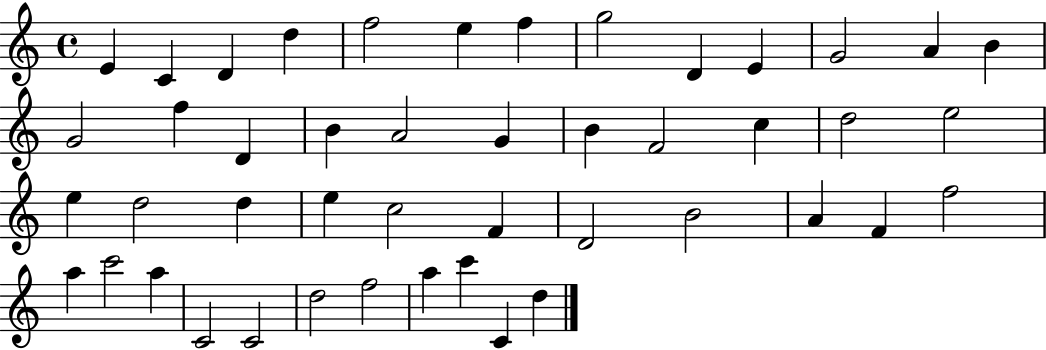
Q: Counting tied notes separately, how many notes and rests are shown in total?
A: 46